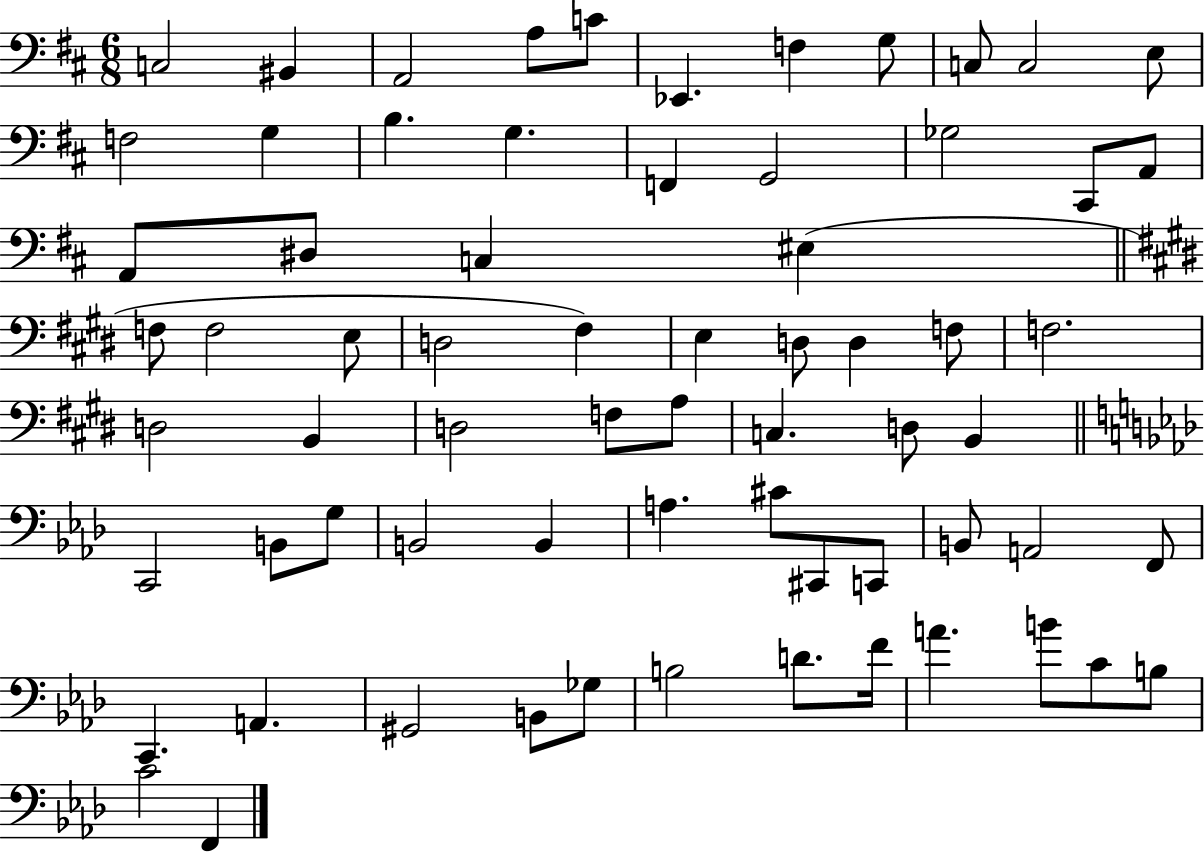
C3/h B#2/q A2/h A3/e C4/e Eb2/q. F3/q G3/e C3/e C3/h E3/e F3/h G3/q B3/q. G3/q. F2/q G2/h Gb3/h C#2/e A2/e A2/e D#3/e C3/q E#3/q F3/e F3/h E3/e D3/h F#3/q E3/q D3/e D3/q F3/e F3/h. D3/h B2/q D3/h F3/e A3/e C3/q. D3/e B2/q C2/h B2/e G3/e B2/h B2/q A3/q. C#4/e C#2/e C2/e B2/e A2/h F2/e C2/q. A2/q. G#2/h B2/e Gb3/e B3/h D4/e. F4/s A4/q. B4/e C4/e B3/e C4/h F2/q